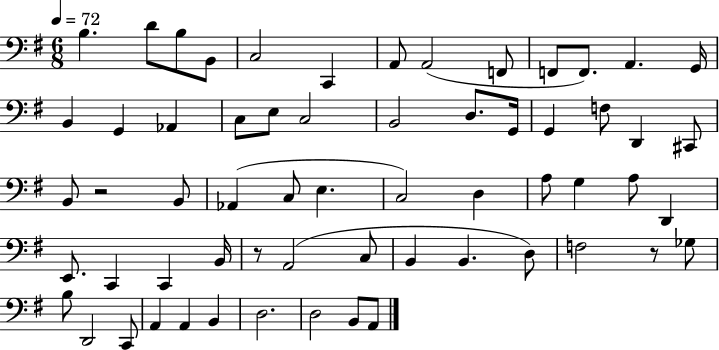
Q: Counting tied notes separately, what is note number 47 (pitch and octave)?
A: F3